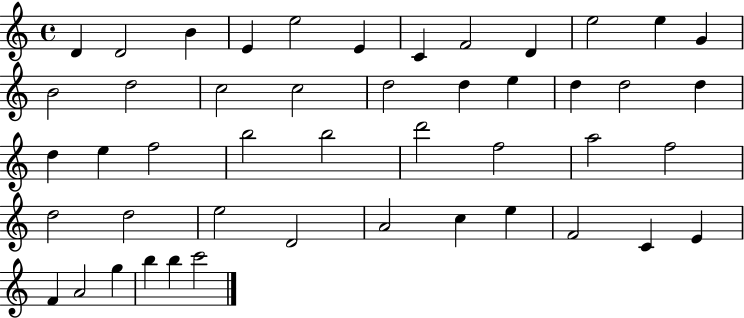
X:1
T:
M:C
L:1/8
K:C
D2 D4 B2 | E2 e4 E2 | C2 F4 D2 | e4 e2 G2 |
B4 d4 | c4 c4 | d4 d2 e2 | d2 d4 d2 |
d2 e2 f4 | b4 b4 | d'4 f4 | a4 f4 |
d4 d4 | e4 D4 | A4 c2 e2 | F4 C2 E2 |
F2 A4 g2 | b2 b2 c'4 |]